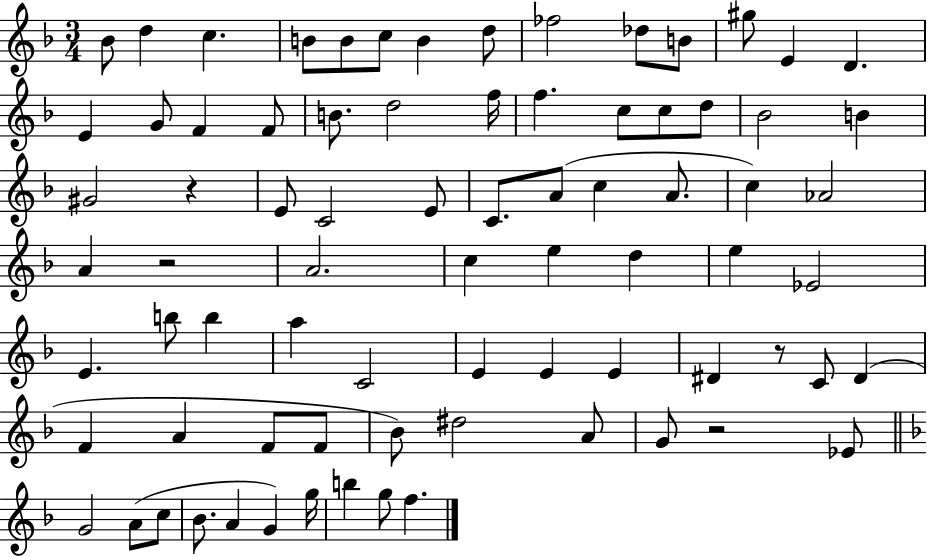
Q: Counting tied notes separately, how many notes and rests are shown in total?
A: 78